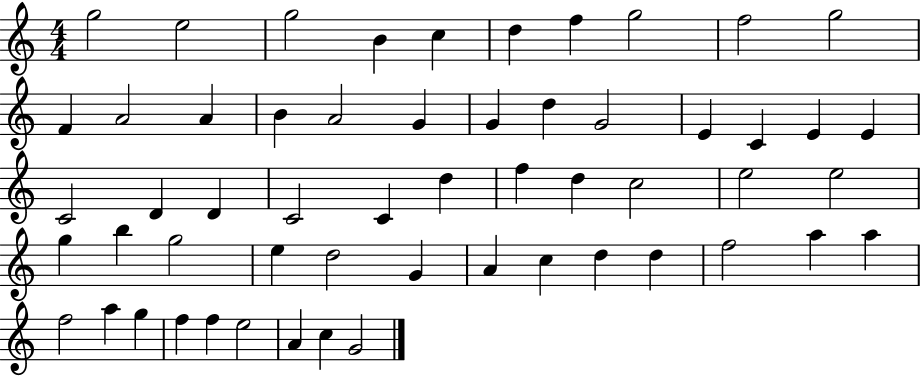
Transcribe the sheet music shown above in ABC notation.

X:1
T:
M:4/4
L:1/8
K:C
g4 e4 | g4 B2 c2 | d2 f2 g4 | f4 g4 |
F2 A4 A2 | B2 A4 G2 | G2 d2 G4 | E2 C2 E2 E2 |
C4 D2 D2 | C4 C2 d2 | f2 d2 c4 | e4 e4 |
g2 b2 g4 | e2 d4 G2 | A2 c2 d2 d2 | f4 a2 a2 |
f4 a2 g2 | f2 f2 e4 | A2 c2 G4 |]